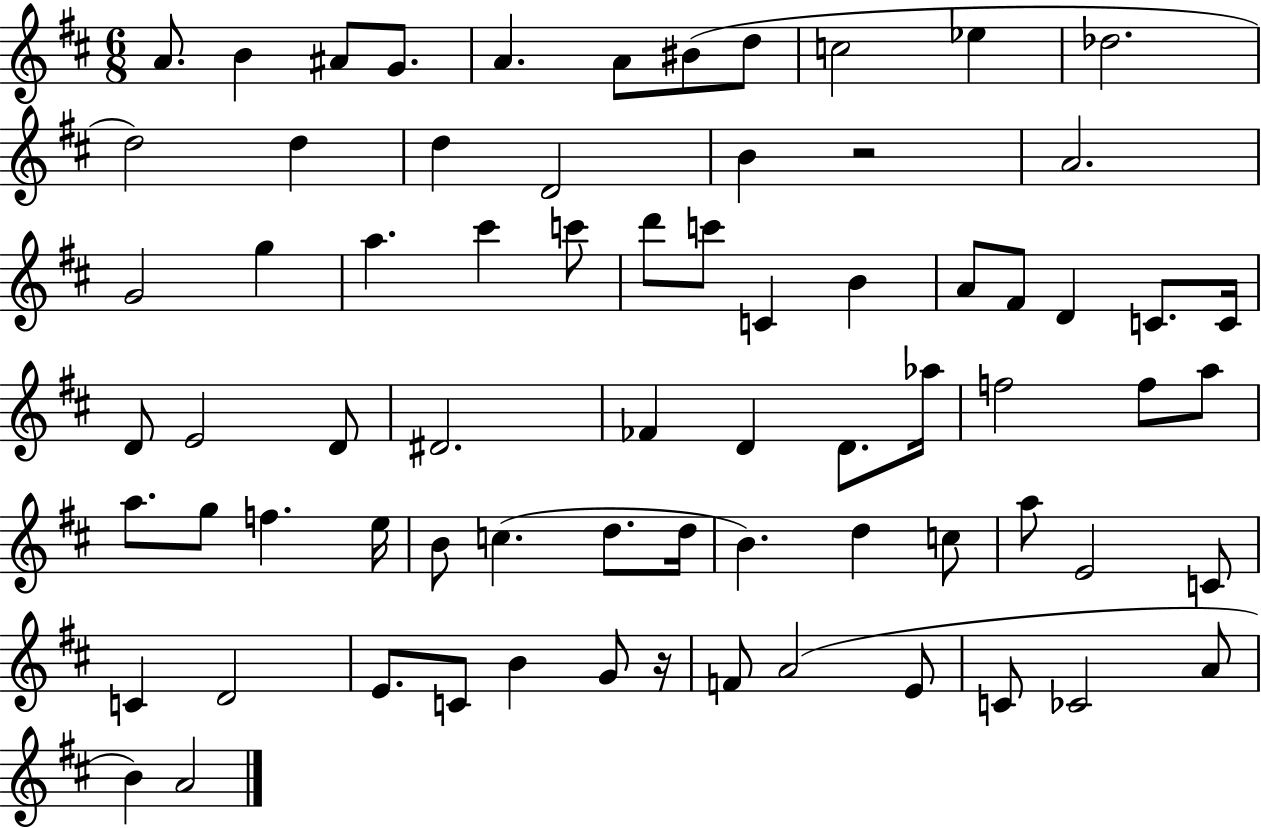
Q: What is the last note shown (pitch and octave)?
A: A4